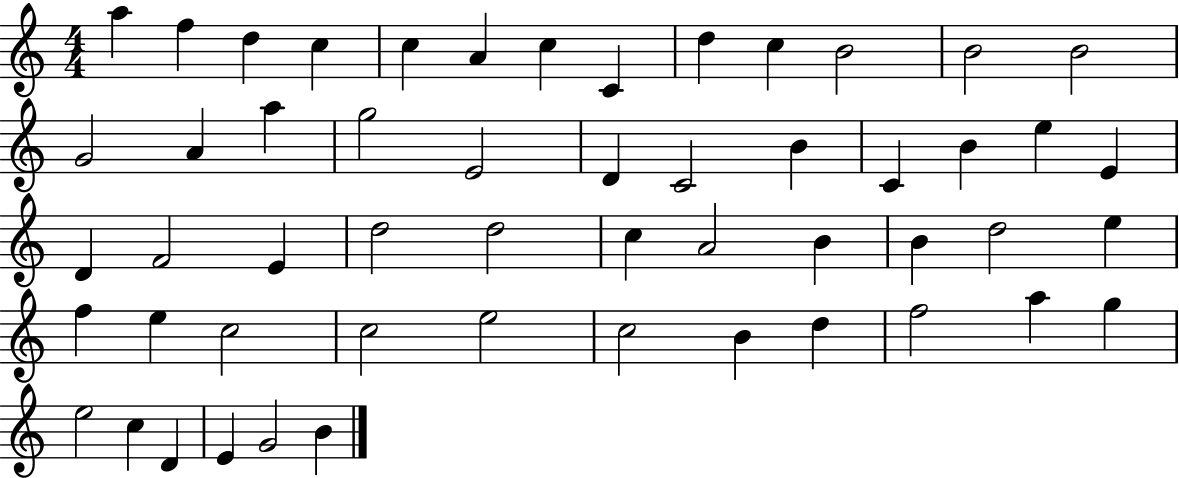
X:1
T:
M:4/4
L:1/8
K:C
a2 f2 d2 c2 | c2 A2 c2 C2 | d2 c2 B4 | B4 B4 |
G4 A2 a2 | g4 E4 | D2 C4 B2 | C2 B2 e2 E2 |
D2 F4 E2 | d4 d4 | c2 A4 B2 | B2 d4 e2 |
f2 e2 c4 | c4 e4 | c4 B2 d2 | f4 a2 g2 |
e4 c2 D2 | E2 G4 B2 |]